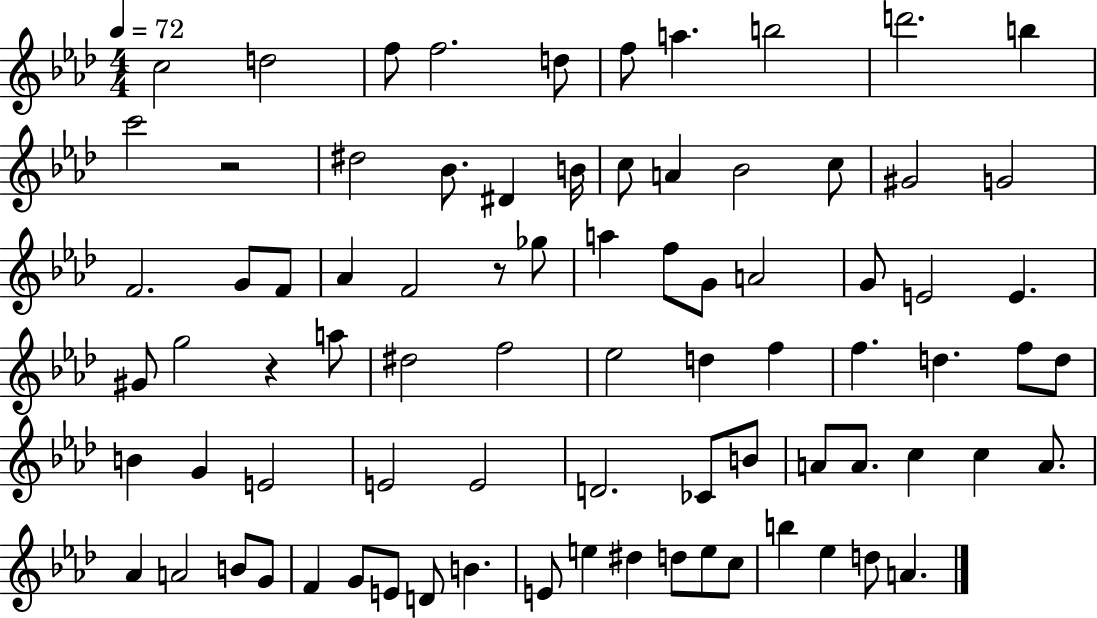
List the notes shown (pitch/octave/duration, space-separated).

C5/h D5/h F5/e F5/h. D5/e F5/e A5/q. B5/h D6/h. B5/q C6/h R/h D#5/h Bb4/e. D#4/q B4/s C5/e A4/q Bb4/h C5/e G#4/h G4/h F4/h. G4/e F4/e Ab4/q F4/h R/e Gb5/e A5/q F5/e G4/e A4/h G4/e E4/h E4/q. G#4/e G5/h R/q A5/e D#5/h F5/h Eb5/h D5/q F5/q F5/q. D5/q. F5/e D5/e B4/q G4/q E4/h E4/h E4/h D4/h. Cb4/e B4/e A4/e A4/e. C5/q C5/q A4/e. Ab4/q A4/h B4/e G4/e F4/q G4/e E4/e D4/e B4/q. E4/e E5/q D#5/q D5/e E5/e C5/e B5/q Eb5/q D5/e A4/q.